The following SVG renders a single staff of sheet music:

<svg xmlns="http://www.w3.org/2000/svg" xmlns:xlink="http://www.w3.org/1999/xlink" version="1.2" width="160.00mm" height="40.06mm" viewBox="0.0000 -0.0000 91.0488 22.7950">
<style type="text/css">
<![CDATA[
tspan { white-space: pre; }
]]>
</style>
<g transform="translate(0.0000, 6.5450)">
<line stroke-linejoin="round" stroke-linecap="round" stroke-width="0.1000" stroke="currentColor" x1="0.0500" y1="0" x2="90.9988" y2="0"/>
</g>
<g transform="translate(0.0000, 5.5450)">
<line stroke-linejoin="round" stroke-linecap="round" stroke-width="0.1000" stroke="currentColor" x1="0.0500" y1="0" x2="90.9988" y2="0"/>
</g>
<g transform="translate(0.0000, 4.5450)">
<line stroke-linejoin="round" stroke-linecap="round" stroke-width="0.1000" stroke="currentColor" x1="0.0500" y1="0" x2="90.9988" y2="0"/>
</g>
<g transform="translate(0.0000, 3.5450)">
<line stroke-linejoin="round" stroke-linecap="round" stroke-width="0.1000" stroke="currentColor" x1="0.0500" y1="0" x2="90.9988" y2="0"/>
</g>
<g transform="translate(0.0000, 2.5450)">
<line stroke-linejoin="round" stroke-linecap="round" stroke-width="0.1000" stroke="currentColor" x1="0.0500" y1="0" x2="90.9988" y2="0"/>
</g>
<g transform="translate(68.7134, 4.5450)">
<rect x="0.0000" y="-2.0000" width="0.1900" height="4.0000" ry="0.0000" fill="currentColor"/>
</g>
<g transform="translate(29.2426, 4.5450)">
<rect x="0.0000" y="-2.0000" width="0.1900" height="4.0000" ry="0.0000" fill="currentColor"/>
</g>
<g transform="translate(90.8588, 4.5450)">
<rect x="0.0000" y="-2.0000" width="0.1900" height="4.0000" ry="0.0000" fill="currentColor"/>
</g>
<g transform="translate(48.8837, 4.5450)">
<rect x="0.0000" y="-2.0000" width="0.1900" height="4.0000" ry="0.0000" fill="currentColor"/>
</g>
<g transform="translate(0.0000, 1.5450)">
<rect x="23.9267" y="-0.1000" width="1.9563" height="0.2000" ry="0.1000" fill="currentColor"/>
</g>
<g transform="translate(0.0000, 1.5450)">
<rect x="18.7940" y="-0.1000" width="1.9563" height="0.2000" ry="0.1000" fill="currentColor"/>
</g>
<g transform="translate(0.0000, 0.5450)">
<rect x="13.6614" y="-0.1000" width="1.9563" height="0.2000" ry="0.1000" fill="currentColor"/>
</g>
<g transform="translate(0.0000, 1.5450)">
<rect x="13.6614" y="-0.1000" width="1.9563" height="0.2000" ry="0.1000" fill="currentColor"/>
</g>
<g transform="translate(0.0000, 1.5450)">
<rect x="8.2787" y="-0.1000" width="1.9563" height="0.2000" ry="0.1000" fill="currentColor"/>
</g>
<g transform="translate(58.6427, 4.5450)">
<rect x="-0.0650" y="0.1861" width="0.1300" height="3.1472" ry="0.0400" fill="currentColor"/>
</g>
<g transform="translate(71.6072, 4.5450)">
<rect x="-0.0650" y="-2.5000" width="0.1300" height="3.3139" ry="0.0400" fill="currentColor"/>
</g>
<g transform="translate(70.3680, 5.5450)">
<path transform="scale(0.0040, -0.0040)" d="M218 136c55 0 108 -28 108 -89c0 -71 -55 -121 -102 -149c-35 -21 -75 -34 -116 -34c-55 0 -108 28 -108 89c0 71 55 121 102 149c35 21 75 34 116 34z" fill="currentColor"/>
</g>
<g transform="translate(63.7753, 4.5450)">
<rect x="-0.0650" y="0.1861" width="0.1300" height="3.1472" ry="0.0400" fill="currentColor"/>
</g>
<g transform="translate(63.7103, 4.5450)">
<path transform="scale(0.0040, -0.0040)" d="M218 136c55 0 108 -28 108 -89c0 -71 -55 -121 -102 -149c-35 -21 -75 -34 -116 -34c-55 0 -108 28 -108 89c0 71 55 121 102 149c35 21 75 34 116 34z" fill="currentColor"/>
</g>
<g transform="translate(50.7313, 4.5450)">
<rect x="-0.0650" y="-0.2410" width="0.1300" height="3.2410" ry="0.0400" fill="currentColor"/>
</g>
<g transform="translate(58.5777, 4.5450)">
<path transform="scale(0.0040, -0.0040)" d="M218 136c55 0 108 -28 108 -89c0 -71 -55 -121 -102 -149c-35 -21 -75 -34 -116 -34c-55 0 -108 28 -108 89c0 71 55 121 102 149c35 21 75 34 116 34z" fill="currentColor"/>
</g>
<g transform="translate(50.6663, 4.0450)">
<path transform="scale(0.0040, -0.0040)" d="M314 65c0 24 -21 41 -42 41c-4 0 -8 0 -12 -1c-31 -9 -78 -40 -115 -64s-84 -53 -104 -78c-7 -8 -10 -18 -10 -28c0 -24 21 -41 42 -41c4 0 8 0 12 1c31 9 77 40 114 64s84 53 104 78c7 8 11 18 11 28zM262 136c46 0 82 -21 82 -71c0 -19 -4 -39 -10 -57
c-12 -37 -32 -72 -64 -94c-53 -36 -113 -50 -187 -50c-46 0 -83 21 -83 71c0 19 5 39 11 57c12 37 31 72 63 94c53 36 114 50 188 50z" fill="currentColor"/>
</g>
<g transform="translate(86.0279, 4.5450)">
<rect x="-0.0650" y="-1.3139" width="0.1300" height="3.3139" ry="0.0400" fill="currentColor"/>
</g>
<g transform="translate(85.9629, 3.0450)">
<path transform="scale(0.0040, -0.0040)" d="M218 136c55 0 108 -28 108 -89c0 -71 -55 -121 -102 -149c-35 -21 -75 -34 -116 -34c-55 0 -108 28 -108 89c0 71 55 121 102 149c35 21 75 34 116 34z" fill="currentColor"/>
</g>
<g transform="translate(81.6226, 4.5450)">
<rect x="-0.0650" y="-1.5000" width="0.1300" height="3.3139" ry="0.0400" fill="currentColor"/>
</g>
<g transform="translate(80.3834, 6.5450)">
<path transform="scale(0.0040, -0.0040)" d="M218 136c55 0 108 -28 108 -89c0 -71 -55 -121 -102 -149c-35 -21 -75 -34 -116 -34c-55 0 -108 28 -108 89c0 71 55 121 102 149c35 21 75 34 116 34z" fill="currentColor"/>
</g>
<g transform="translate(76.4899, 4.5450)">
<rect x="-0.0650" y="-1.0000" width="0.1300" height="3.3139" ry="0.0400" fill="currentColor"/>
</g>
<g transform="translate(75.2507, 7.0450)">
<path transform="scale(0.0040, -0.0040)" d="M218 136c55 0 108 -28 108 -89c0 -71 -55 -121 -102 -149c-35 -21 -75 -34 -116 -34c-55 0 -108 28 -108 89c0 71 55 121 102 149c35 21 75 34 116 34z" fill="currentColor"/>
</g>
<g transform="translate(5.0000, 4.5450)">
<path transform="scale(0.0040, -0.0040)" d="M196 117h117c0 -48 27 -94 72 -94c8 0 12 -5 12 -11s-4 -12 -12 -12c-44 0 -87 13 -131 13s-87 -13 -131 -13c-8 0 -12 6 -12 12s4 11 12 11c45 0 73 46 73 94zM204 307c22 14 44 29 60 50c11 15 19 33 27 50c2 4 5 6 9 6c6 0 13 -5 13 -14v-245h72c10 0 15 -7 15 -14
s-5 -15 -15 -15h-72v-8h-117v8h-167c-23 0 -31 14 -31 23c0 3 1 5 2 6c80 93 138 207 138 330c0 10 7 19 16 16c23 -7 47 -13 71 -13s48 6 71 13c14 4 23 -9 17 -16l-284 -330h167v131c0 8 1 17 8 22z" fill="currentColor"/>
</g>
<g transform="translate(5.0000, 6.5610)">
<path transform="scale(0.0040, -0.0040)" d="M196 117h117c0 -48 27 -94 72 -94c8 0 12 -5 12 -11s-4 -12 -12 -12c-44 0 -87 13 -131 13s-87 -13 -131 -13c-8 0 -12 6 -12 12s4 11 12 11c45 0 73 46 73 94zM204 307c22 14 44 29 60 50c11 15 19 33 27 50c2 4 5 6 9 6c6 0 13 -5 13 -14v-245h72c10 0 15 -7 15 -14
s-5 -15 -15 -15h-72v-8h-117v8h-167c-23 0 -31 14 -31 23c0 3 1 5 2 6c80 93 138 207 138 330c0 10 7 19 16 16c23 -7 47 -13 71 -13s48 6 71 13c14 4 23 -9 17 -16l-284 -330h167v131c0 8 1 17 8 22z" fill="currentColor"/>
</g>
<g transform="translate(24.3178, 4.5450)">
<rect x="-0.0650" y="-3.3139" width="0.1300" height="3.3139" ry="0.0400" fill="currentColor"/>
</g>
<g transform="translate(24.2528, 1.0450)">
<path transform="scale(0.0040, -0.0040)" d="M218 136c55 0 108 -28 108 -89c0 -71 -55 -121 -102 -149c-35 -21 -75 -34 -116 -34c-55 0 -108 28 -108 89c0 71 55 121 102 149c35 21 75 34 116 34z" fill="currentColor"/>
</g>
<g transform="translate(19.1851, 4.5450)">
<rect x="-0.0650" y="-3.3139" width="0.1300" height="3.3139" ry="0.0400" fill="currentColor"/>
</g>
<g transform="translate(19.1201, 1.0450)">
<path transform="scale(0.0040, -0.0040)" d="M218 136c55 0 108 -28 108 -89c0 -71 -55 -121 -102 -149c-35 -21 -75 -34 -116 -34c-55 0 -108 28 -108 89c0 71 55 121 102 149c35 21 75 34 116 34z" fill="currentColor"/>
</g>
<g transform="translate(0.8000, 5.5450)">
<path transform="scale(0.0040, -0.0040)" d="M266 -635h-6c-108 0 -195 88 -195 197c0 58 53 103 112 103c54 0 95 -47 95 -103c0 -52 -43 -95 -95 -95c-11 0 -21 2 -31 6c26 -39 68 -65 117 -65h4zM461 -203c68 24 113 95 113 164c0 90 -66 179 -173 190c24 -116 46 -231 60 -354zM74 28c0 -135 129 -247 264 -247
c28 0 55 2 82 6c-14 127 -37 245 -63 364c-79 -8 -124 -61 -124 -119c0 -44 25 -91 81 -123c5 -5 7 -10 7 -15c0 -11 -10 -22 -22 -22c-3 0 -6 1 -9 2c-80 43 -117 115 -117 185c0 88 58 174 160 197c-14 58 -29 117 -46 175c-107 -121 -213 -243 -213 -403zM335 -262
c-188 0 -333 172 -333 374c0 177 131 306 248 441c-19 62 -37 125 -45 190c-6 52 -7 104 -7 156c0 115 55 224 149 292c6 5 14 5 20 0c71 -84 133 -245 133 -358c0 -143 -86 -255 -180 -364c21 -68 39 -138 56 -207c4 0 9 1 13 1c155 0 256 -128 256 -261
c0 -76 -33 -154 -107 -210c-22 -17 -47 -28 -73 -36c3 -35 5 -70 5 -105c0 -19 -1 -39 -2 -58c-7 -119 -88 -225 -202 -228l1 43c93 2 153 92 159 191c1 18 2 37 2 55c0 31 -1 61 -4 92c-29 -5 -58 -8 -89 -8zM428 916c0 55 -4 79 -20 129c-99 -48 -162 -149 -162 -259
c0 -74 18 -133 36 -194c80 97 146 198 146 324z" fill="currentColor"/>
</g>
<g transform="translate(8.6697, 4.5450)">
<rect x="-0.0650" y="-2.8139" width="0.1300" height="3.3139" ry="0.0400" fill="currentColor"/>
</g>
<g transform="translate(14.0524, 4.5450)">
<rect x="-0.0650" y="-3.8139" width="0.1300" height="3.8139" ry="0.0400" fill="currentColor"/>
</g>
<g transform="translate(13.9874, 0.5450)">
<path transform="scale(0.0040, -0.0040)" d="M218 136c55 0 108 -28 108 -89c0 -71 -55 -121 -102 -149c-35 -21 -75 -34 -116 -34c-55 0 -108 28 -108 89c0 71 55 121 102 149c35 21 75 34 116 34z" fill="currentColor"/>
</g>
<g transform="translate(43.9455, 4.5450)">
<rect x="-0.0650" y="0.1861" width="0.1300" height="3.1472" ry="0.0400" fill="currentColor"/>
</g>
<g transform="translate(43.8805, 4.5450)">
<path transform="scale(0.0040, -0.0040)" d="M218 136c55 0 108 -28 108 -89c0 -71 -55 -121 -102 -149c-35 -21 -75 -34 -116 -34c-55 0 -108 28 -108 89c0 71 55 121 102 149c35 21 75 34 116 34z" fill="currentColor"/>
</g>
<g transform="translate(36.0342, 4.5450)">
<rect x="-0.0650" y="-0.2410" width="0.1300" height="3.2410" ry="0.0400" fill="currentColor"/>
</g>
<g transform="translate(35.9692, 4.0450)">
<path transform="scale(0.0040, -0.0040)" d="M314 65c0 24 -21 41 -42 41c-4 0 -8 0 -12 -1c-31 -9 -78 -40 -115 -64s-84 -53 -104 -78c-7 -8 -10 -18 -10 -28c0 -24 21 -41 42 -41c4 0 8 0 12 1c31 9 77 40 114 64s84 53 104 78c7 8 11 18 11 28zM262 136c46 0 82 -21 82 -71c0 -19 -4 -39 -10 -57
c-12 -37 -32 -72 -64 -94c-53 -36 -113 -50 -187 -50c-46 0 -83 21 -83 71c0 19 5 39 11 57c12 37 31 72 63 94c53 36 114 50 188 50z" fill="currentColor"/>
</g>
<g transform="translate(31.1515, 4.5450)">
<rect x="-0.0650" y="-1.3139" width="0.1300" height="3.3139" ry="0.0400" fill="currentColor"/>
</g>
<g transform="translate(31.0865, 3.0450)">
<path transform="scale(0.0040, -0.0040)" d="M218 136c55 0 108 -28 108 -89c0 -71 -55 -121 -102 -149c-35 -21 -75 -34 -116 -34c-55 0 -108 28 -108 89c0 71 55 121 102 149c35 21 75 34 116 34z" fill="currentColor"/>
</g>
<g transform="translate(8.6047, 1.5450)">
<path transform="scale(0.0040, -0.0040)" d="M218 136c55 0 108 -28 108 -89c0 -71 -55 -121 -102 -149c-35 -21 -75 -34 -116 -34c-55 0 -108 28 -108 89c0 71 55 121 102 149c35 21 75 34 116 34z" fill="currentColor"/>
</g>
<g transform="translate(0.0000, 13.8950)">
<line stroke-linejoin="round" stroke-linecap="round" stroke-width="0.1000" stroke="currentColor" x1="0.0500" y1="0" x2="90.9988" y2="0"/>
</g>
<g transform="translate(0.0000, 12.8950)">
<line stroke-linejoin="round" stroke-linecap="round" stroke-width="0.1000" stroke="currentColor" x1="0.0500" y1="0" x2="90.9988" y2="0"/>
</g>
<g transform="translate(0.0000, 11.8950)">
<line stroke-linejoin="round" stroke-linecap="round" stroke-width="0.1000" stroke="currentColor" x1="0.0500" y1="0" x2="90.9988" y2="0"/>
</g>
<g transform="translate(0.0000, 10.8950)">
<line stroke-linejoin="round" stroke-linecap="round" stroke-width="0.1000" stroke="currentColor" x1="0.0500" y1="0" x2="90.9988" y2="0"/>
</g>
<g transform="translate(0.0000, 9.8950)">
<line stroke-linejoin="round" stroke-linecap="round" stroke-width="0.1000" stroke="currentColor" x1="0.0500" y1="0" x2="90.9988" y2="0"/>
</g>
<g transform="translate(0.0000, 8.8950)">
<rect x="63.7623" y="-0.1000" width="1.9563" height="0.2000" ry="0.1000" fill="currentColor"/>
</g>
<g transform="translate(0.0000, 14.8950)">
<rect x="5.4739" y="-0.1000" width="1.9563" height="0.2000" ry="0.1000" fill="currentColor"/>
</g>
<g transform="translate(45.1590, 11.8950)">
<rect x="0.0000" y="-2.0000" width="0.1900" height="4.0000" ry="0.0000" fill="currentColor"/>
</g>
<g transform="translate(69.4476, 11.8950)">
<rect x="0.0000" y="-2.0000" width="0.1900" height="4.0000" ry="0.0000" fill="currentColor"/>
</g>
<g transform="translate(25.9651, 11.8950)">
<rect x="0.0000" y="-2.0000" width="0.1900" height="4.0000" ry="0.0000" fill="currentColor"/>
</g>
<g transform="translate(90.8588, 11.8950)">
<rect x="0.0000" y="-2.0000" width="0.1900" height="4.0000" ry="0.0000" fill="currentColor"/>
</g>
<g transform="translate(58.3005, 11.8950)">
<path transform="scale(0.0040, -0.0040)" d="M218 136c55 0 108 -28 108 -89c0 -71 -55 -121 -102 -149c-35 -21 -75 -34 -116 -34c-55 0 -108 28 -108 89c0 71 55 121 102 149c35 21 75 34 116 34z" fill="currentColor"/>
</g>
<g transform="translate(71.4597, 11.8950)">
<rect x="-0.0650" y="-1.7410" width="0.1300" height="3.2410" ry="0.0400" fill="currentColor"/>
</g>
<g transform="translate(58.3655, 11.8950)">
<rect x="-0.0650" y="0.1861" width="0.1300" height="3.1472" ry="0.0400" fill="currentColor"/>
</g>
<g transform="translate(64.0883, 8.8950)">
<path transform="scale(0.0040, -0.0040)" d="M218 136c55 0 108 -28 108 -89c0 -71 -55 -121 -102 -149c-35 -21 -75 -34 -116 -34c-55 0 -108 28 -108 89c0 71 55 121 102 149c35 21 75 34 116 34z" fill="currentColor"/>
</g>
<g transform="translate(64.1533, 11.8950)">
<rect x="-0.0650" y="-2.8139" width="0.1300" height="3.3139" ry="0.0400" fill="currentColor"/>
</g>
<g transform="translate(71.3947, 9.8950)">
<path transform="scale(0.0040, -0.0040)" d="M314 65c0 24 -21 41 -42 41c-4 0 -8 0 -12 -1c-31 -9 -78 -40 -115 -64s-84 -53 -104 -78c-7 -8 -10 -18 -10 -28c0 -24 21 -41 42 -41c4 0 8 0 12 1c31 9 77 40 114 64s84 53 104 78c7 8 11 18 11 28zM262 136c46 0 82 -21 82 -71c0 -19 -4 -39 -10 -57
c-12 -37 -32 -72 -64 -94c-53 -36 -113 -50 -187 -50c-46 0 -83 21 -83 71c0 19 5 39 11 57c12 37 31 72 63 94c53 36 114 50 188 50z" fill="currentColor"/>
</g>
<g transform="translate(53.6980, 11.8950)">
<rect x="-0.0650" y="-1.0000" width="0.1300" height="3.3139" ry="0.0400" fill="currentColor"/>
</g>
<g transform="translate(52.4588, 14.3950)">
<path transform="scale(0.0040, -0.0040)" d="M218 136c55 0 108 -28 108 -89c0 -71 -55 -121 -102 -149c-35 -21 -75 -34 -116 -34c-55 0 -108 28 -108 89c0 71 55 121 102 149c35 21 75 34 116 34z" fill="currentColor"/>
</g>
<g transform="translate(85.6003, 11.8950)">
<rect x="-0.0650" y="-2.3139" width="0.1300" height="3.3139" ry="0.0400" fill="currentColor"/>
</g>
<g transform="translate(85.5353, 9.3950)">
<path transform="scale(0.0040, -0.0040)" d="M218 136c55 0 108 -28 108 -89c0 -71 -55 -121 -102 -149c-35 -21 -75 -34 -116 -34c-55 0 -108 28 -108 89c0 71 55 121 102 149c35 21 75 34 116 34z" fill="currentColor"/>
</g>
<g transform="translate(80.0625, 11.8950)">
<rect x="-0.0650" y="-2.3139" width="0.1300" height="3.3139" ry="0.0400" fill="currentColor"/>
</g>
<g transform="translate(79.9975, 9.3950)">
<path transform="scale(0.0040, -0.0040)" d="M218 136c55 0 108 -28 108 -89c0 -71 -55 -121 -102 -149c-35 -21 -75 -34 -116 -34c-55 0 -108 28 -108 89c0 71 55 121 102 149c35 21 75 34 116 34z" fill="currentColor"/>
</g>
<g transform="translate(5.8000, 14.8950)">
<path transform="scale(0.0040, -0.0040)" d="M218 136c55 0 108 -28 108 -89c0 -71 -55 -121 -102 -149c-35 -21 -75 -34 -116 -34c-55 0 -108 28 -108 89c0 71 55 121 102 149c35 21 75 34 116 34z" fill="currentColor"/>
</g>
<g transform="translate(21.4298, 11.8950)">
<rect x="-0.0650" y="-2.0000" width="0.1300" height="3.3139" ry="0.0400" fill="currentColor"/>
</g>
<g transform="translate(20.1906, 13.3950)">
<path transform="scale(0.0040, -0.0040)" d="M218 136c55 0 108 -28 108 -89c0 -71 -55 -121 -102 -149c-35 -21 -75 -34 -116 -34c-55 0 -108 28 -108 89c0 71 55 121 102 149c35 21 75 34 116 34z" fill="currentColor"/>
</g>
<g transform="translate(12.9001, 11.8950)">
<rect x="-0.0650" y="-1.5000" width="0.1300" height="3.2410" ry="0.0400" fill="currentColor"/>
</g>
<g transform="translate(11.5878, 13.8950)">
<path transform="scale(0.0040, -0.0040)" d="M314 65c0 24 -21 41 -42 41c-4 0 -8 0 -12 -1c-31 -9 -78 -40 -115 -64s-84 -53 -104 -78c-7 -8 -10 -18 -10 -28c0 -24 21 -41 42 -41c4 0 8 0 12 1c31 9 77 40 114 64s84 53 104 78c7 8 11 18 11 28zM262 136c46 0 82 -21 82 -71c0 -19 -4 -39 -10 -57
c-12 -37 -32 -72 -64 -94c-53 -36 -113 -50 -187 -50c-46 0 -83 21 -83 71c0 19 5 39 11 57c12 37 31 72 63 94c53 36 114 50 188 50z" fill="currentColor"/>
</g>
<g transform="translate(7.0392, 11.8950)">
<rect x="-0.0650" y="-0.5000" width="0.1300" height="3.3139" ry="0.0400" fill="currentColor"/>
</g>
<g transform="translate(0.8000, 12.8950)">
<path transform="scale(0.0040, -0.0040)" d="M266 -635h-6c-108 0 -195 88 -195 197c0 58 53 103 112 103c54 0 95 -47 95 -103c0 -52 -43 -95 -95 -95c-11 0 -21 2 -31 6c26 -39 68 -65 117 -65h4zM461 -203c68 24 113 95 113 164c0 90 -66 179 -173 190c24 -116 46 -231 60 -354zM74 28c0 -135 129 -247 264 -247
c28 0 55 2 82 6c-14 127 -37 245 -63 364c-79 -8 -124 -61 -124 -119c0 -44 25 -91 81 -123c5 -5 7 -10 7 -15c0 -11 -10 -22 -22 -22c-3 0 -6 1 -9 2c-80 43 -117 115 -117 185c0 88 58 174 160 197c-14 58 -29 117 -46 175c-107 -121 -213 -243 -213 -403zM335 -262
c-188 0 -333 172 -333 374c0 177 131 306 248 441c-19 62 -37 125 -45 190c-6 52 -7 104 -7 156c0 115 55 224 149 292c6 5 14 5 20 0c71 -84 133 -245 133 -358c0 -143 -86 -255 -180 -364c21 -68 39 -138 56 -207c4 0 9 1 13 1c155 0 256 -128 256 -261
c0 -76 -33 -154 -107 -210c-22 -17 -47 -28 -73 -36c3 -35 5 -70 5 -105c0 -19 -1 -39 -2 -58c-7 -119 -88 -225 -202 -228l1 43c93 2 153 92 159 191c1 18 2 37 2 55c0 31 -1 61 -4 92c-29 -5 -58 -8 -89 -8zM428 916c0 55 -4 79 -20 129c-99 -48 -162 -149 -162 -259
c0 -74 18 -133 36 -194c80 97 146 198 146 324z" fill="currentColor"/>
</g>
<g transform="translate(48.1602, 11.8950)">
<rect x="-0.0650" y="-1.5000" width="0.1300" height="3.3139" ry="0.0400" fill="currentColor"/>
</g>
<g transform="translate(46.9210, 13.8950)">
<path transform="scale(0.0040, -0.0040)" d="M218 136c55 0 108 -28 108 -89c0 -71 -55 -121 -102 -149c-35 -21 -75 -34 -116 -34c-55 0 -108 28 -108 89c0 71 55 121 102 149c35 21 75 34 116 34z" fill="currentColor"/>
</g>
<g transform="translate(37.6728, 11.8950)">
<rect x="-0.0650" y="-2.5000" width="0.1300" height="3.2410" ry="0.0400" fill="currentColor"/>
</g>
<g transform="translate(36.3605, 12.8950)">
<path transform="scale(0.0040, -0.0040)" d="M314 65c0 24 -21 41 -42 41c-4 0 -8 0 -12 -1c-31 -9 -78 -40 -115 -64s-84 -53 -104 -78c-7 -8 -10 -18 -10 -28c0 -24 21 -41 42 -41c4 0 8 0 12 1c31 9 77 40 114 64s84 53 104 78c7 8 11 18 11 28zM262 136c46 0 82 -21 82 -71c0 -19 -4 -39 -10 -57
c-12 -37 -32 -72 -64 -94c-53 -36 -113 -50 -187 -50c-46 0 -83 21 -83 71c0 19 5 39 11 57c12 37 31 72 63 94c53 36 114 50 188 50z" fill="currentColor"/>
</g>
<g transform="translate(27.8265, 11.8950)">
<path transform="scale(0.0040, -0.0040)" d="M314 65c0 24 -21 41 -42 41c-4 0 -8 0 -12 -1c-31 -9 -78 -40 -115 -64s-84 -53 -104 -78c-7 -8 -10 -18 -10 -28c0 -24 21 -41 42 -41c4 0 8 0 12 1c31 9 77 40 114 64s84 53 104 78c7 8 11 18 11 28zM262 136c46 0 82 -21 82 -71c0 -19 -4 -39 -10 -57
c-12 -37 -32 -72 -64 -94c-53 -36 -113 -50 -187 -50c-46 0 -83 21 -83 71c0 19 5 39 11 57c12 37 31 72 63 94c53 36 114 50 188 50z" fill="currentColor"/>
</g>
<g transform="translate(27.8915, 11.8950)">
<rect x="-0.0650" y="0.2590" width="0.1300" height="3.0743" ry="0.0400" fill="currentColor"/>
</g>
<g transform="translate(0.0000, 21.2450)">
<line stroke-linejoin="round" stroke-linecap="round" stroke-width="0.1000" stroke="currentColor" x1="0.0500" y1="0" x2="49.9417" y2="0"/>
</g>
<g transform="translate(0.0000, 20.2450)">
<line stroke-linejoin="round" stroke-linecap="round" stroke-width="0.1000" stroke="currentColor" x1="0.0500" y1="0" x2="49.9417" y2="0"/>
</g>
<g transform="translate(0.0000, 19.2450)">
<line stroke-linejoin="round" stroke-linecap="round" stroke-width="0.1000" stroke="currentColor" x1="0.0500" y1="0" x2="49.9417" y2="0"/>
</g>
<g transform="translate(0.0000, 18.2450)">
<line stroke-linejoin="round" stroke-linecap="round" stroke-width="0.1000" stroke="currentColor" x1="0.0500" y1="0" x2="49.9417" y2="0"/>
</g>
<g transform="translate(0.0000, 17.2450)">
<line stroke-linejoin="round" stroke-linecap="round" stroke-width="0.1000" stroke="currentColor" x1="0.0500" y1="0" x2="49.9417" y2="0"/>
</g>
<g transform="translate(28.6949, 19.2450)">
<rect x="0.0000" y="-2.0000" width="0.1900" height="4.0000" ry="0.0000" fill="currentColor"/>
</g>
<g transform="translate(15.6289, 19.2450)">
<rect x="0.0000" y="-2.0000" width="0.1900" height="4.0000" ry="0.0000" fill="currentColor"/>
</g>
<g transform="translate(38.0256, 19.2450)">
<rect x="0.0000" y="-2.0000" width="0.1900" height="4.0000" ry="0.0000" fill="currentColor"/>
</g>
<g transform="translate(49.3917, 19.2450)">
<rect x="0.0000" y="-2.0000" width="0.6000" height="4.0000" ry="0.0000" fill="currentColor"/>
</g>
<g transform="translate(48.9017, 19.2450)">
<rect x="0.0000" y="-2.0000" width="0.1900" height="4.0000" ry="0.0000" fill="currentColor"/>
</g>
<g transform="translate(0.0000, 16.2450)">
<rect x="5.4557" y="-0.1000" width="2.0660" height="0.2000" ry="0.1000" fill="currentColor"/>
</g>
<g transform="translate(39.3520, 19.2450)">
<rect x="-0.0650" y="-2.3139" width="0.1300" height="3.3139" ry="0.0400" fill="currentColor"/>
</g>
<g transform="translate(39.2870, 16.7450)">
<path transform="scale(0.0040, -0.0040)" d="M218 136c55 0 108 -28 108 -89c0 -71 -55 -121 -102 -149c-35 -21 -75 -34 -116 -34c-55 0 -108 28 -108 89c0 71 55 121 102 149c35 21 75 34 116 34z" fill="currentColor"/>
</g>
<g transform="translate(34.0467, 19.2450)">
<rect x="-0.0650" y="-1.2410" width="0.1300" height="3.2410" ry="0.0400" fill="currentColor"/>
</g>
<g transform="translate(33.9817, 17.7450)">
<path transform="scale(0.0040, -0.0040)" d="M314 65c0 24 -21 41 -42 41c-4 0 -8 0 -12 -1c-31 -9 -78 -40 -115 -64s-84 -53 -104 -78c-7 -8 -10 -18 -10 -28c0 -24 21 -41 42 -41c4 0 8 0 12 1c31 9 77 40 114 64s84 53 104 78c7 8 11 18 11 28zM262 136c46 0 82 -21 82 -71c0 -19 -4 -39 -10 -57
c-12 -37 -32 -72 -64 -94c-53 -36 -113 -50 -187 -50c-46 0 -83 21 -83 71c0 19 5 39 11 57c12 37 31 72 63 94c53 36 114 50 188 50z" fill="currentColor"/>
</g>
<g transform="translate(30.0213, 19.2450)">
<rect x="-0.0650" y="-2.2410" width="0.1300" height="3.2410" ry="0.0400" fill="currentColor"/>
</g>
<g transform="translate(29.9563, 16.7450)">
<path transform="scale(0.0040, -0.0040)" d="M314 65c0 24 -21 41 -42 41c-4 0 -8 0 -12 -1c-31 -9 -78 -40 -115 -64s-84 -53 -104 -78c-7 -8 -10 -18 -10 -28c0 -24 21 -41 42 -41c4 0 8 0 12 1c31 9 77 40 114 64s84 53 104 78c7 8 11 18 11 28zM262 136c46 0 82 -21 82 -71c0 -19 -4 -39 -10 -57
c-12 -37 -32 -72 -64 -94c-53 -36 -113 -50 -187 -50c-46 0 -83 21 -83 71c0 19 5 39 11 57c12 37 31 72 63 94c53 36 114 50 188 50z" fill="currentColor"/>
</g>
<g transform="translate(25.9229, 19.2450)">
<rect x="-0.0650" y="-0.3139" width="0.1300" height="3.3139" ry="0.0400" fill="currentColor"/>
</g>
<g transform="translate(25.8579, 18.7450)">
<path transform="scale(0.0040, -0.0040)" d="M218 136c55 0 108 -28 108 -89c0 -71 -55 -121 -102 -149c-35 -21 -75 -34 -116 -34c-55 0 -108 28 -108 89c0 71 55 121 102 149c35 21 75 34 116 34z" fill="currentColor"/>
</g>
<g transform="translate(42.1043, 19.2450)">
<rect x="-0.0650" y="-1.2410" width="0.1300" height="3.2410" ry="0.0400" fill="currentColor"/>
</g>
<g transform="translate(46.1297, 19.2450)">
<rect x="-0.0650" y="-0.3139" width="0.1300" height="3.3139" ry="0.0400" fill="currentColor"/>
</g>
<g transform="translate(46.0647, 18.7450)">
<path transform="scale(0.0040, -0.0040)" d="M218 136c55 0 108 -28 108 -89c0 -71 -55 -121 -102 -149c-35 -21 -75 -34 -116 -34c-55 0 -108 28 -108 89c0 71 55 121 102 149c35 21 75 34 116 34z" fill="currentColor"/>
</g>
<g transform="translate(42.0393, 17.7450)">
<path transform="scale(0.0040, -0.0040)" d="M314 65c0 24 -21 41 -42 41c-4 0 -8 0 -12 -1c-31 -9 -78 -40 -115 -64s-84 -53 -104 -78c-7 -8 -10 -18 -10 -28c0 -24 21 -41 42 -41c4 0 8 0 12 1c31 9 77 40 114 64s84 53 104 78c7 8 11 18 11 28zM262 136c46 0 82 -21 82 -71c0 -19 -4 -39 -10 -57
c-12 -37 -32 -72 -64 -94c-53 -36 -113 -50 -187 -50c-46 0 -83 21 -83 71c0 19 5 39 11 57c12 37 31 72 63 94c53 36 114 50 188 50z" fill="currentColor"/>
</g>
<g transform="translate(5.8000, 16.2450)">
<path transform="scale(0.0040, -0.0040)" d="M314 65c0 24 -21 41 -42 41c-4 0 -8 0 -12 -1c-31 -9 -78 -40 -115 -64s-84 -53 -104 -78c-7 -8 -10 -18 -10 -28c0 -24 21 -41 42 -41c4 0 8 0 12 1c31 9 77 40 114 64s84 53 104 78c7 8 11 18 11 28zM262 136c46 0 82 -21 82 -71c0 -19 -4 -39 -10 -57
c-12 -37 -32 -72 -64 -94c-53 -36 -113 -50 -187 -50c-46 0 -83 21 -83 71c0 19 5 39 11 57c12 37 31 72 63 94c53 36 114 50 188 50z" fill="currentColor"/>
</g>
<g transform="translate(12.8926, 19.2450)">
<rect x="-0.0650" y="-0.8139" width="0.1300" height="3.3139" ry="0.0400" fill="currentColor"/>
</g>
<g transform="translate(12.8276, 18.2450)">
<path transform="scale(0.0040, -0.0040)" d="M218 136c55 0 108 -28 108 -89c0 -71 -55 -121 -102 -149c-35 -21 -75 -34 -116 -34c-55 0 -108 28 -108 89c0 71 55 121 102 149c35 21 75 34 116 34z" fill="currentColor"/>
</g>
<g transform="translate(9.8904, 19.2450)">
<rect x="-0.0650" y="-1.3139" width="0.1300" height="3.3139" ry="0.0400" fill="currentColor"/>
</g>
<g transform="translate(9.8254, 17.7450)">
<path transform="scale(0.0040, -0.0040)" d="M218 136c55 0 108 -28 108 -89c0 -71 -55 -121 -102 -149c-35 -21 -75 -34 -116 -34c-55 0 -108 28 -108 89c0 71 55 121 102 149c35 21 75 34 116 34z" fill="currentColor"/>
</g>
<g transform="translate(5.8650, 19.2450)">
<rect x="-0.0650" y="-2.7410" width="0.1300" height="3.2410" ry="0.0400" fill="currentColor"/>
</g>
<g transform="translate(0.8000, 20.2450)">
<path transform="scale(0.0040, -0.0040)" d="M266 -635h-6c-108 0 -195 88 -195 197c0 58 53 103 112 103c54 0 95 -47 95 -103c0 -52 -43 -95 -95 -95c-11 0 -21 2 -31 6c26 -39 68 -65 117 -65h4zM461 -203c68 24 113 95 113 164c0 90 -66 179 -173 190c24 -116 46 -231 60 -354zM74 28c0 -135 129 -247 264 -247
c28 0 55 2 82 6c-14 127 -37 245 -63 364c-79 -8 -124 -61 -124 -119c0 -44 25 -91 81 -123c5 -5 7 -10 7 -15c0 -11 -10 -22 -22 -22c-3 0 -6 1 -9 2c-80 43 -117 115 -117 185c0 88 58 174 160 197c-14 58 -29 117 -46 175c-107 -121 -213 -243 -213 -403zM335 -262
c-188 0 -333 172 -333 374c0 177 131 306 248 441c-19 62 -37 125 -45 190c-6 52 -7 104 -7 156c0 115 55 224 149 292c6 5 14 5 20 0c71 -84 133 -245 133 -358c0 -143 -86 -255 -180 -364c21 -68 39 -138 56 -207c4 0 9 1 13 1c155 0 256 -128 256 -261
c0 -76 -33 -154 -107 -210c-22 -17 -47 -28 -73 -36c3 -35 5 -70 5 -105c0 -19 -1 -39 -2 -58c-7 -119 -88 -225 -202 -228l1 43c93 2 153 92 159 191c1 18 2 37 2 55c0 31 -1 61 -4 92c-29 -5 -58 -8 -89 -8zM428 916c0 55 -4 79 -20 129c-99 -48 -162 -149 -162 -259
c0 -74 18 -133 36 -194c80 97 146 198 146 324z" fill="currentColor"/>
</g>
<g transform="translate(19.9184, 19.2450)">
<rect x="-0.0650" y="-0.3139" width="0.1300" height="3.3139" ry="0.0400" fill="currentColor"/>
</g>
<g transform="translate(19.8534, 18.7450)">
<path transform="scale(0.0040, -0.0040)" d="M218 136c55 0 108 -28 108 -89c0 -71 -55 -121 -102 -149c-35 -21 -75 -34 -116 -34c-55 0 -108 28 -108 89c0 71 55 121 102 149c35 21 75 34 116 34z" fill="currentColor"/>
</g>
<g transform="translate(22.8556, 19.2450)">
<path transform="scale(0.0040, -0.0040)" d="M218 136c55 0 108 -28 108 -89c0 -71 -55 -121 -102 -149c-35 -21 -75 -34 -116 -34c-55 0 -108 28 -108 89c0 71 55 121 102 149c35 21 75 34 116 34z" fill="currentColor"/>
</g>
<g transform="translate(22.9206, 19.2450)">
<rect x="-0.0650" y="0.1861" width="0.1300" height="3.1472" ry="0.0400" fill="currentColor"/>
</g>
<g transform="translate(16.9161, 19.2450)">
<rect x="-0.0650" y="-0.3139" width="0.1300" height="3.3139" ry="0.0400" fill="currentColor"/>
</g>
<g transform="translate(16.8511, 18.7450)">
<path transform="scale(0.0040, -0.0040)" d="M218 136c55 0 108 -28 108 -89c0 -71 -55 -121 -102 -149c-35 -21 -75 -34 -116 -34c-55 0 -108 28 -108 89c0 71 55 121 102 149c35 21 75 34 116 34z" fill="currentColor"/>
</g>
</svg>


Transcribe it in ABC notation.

X:1
T:
M:4/4
L:1/8
K:C
a2 c'2 b2 b2 | e2 c4 B2 | c4 B2 B2 | G2 D2 E2 e2 |
C2 E4 F2 | B4 G4 | E2 D2 B2 a2 | f4 g2 g2 |
a4 e2 d2 | c2 c2 B2 c2 | g4 e4 | g2 e4 c2 |]